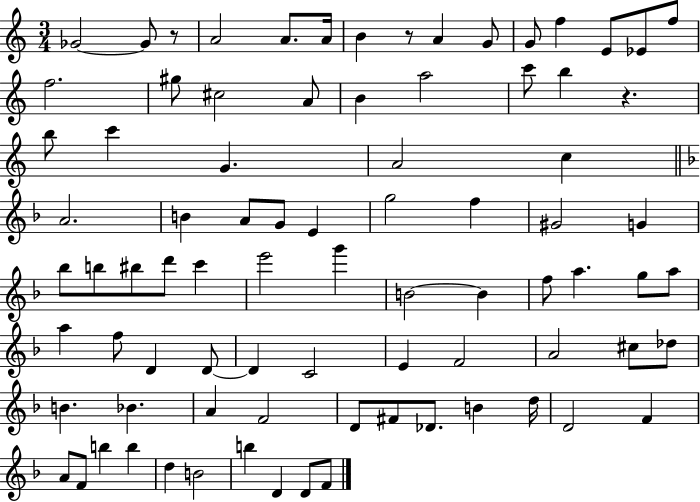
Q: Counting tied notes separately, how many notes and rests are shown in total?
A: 83